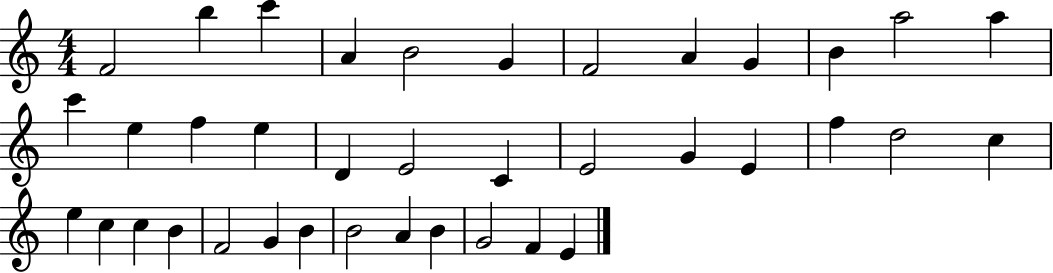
{
  \clef treble
  \numericTimeSignature
  \time 4/4
  \key c \major
  f'2 b''4 c'''4 | a'4 b'2 g'4 | f'2 a'4 g'4 | b'4 a''2 a''4 | \break c'''4 e''4 f''4 e''4 | d'4 e'2 c'4 | e'2 g'4 e'4 | f''4 d''2 c''4 | \break e''4 c''4 c''4 b'4 | f'2 g'4 b'4 | b'2 a'4 b'4 | g'2 f'4 e'4 | \break \bar "|."
}